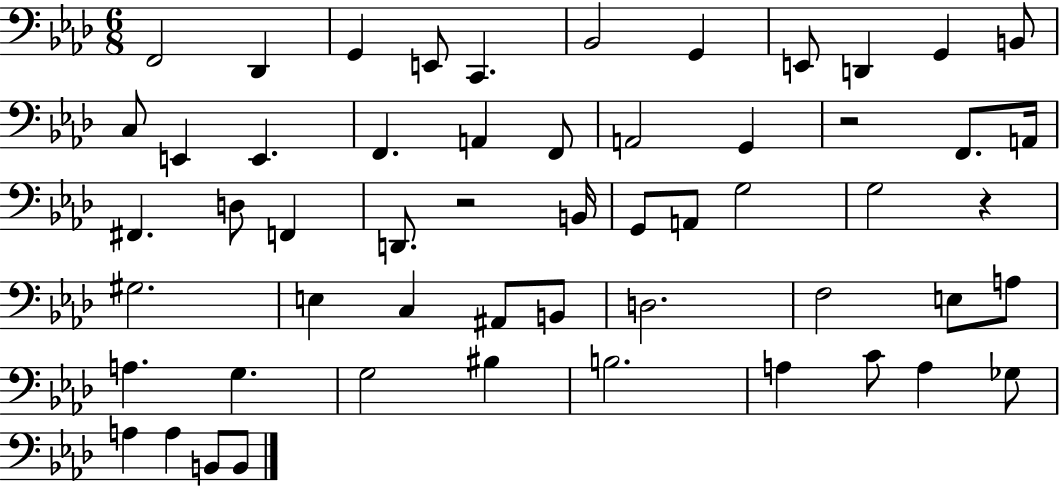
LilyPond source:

{
  \clef bass
  \numericTimeSignature
  \time 6/8
  \key aes \major
  f,2 des,4 | g,4 e,8 c,4. | bes,2 g,4 | e,8 d,4 g,4 b,8 | \break c8 e,4 e,4. | f,4. a,4 f,8 | a,2 g,4 | r2 f,8. a,16 | \break fis,4. d8 f,4 | d,8. r2 b,16 | g,8 a,8 g2 | g2 r4 | \break gis2. | e4 c4 ais,8 b,8 | d2. | f2 e8 a8 | \break a4. g4. | g2 bis4 | b2. | a4 c'8 a4 ges8 | \break a4 a4 b,8 b,8 | \bar "|."
}